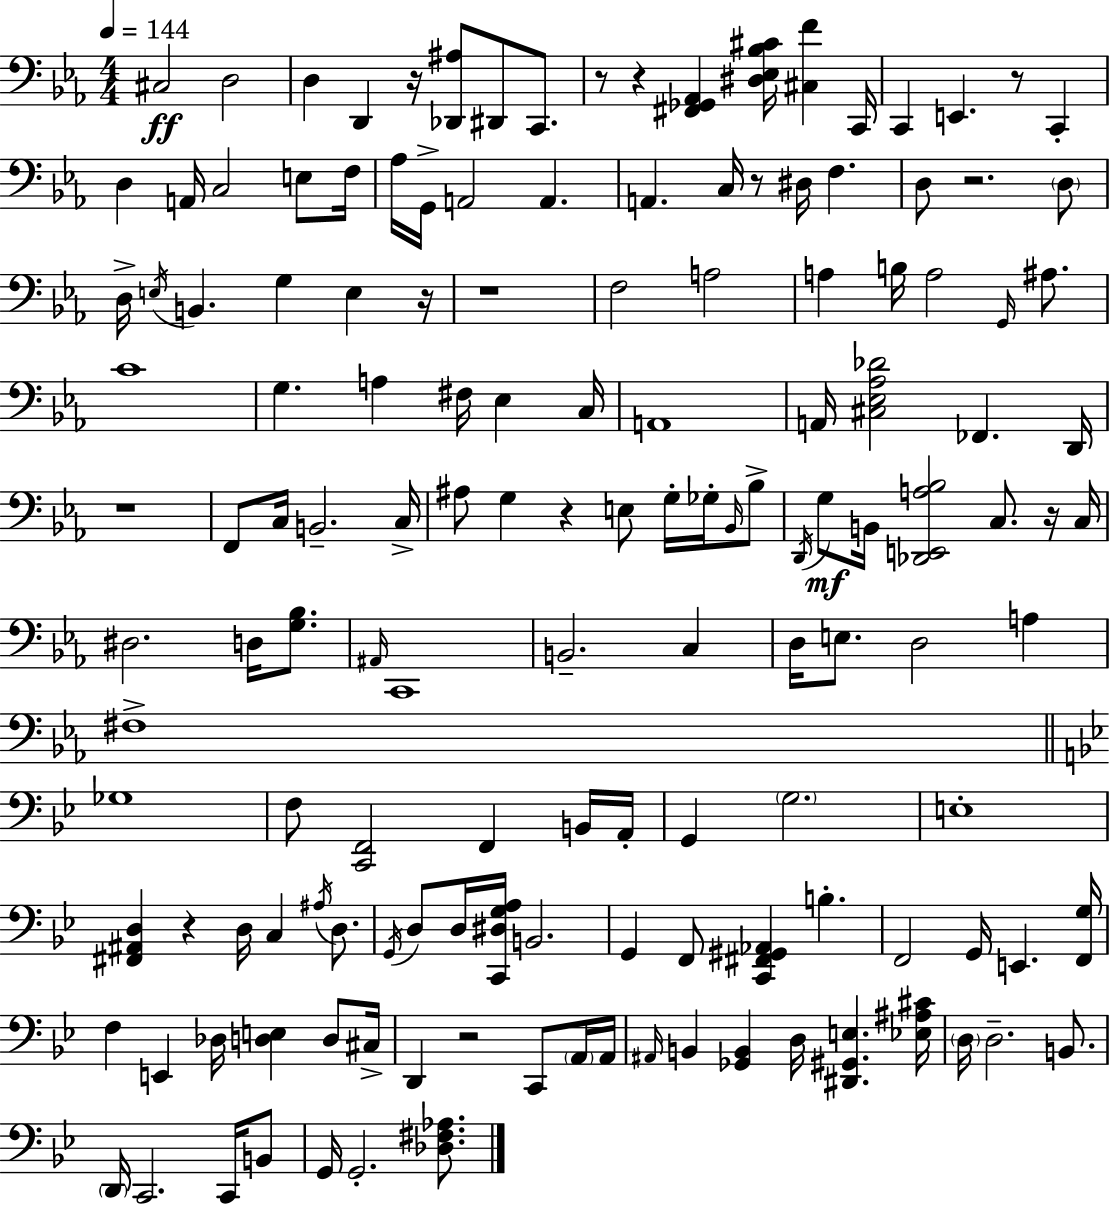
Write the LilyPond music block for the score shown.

{
  \clef bass
  \numericTimeSignature
  \time 4/4
  \key c \minor
  \tempo 4 = 144
  cis2\ff d2 | d4 d,4 r16 <des, ais>8 dis,8 c,8. | r8 r4 <fis, ges, aes,>4 <dis ees bes cis'>16 <cis f'>4 c,16 | c,4 e,4. r8 c,4-. | \break d4 a,16 c2 e8 f16 | aes16 g,16-> a,2 a,4. | a,4. c16 r8 dis16 f4. | d8 r2. \parenthesize d8 | \break d16-> \acciaccatura { e16 } b,4. g4 e4 r16 | r1 | f2 a2 | a4 b16 a2 \grace { g,16 } ais8. | \break c'1 | g4. a4 fis16 ees4 c16 | a,1 | a,16 <cis ees aes des'>2 fes,4. d,16 | \break r1 | f,8 c16 b,2.-- c16-> | ais8 g4 r4 e8 g16-. ges16-. \grace { bes,16 } bes8-> | \acciaccatura { d,16 }\mf g8 b,16 <des, e, a bes>2 c8. r16 c16 | \break dis2. d16 <g bes>8. | \grace { ais,16 } c,1 | b,2.-- c4 | d16 e8. d2 a4 | \break fis1-> | \bar "||" \break \key bes \major ges1 | f8 <c, f,>2 f,4 b,16 a,16-. | g,4 \parenthesize g2. | e1-. | \break <fis, ais, d>4 r4 d16 c4 \acciaccatura { ais16 } d8. | \acciaccatura { g,16 } d8 d16 <c, dis g a>16 b,2. | g,4 f,8 <c, fis, gis, aes,>4 b4.-. | f,2 g,16 e,4. <f, g>16 | \break f4 e,4 des16 <d e>4 d8 cis16-> | d,4 r2 c,8 \parenthesize a,16 a,16 | \grace { ais,16 } b,4 <ges, b,>4 d16 <dis, gis, e>4. <ees ais cis'>16 | \parenthesize d16 d2.-- b,8. | \break \parenthesize d,16 c,2. c,16 b,8 | g,16 g,2.-. <des fis aes>8. | \bar "|."
}